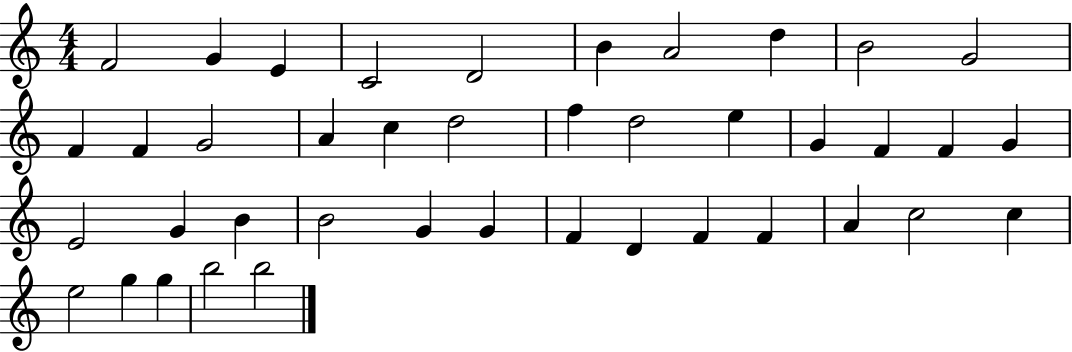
{
  \clef treble
  \numericTimeSignature
  \time 4/4
  \key c \major
  f'2 g'4 e'4 | c'2 d'2 | b'4 a'2 d''4 | b'2 g'2 | \break f'4 f'4 g'2 | a'4 c''4 d''2 | f''4 d''2 e''4 | g'4 f'4 f'4 g'4 | \break e'2 g'4 b'4 | b'2 g'4 g'4 | f'4 d'4 f'4 f'4 | a'4 c''2 c''4 | \break e''2 g''4 g''4 | b''2 b''2 | \bar "|."
}